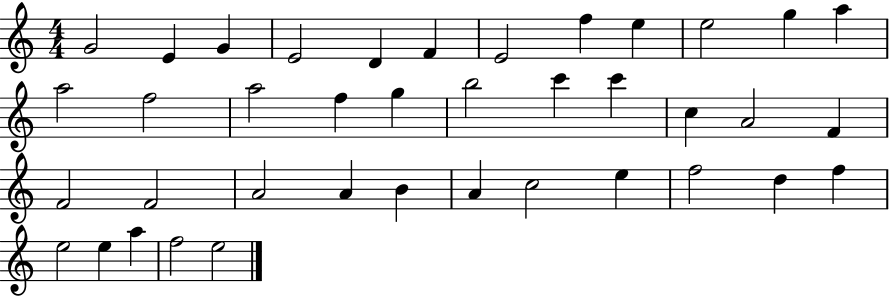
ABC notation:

X:1
T:
M:4/4
L:1/8
K:C
G4 E2 G2 | E4 D2 F2 | E4 f2 e2 | e4 g2 a2 |
a4 f4 | a4 f2 g2 | b4 c'2 c'2 | c2 A4 F2 |
F4 F4 | A4 A2 B2 | A2 c4 e2 | f4 d2 f2 |
e4 e2 a2 | f4 e4 |]